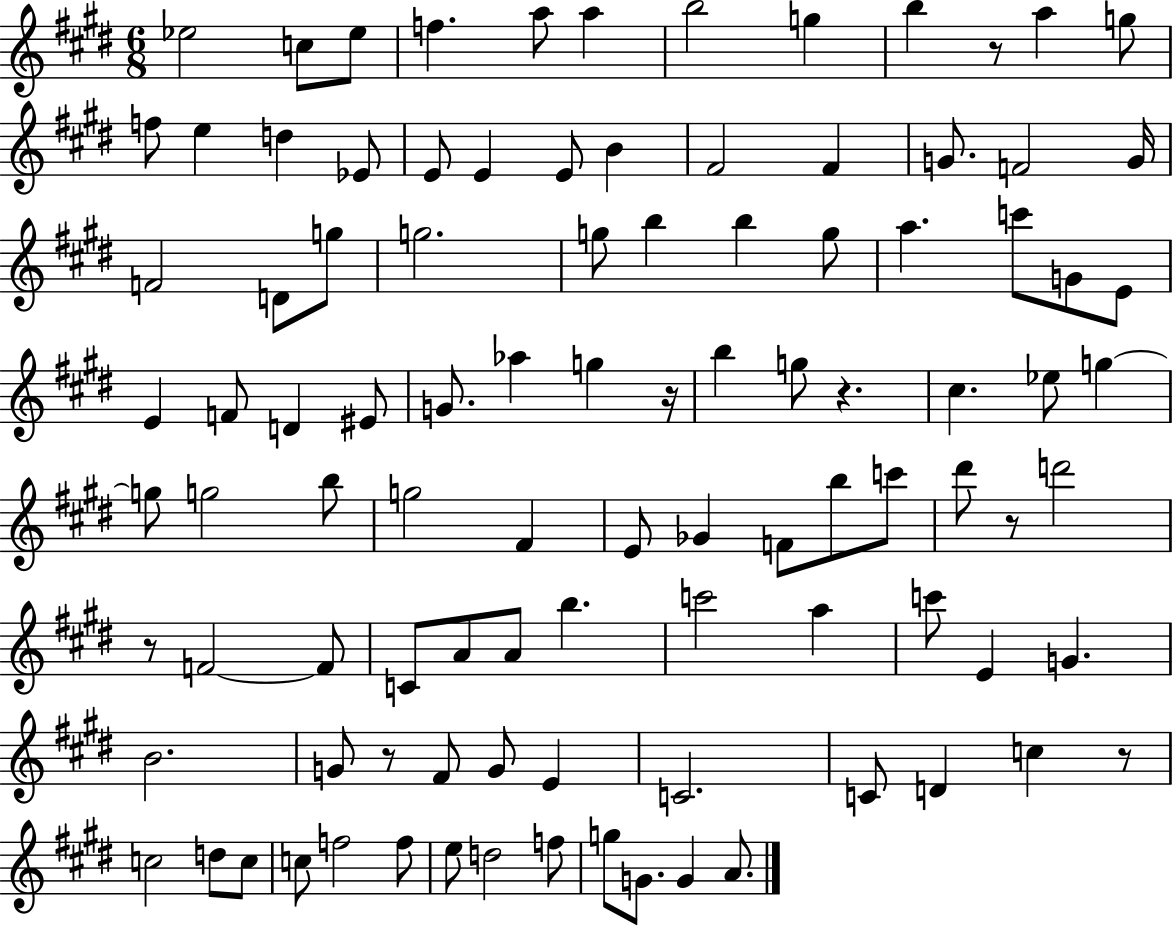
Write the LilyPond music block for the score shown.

{
  \clef treble
  \numericTimeSignature
  \time 6/8
  \key e \major
  ees''2 c''8 ees''8 | f''4. a''8 a''4 | b''2 g''4 | b''4 r8 a''4 g''8 | \break f''8 e''4 d''4 ees'8 | e'8 e'4 e'8 b'4 | fis'2 fis'4 | g'8. f'2 g'16 | \break f'2 d'8 g''8 | g''2. | g''8 b''4 b''4 g''8 | a''4. c'''8 g'8 e'8 | \break e'4 f'8 d'4 eis'8 | g'8. aes''4 g''4 r16 | b''4 g''8 r4. | cis''4. ees''8 g''4~ | \break g''8 g''2 b''8 | g''2 fis'4 | e'8 ges'4 f'8 b''8 c'''8 | dis'''8 r8 d'''2 | \break r8 f'2~ f'8 | c'8 a'8 a'8 b''4. | c'''2 a''4 | c'''8 e'4 g'4. | \break b'2. | g'8 r8 fis'8 g'8 e'4 | c'2. | c'8 d'4 c''4 r8 | \break c''2 d''8 c''8 | c''8 f''2 f''8 | e''8 d''2 f''8 | g''8 g'8. g'4 a'8. | \break \bar "|."
}